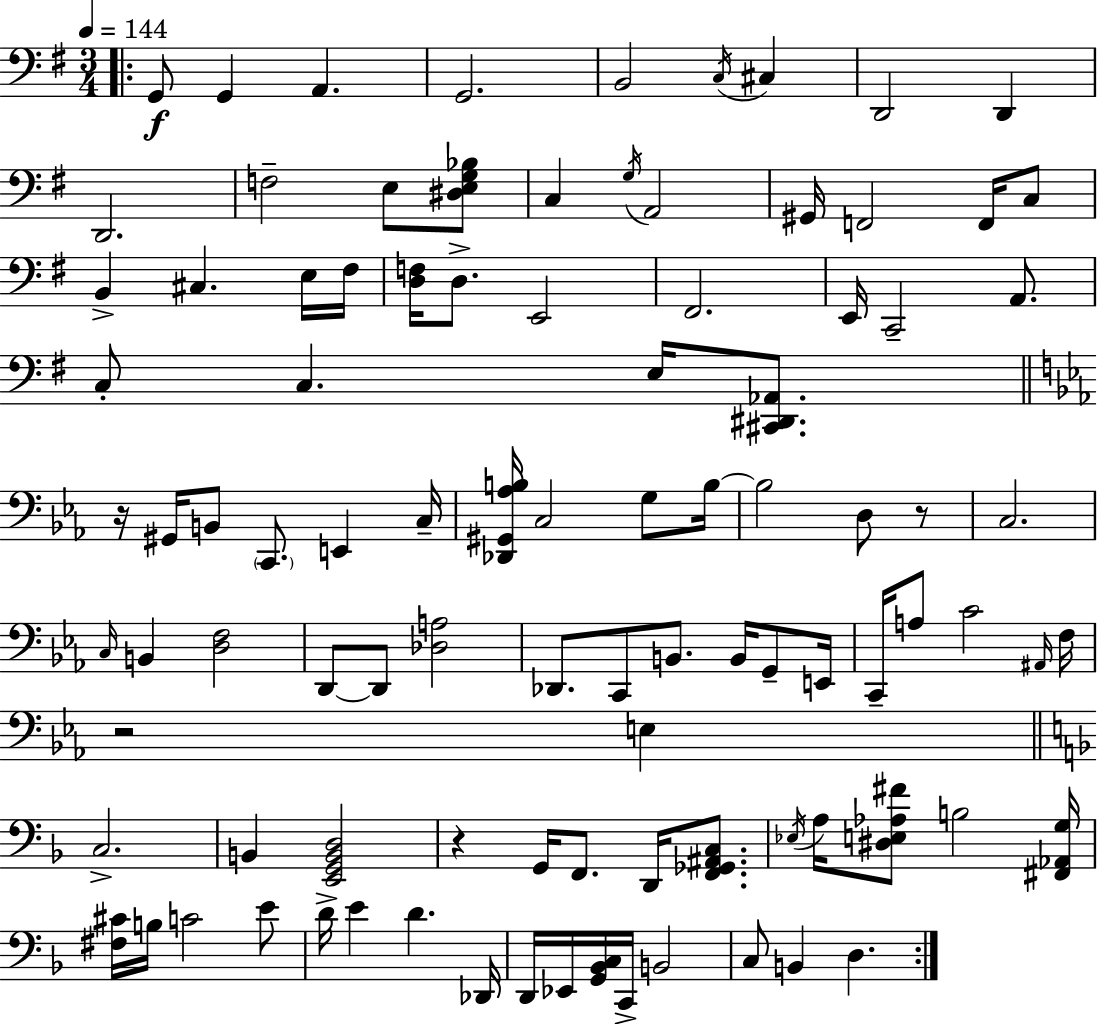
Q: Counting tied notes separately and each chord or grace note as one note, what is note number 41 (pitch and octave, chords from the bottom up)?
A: [Db2,G#2,Ab3,B3]